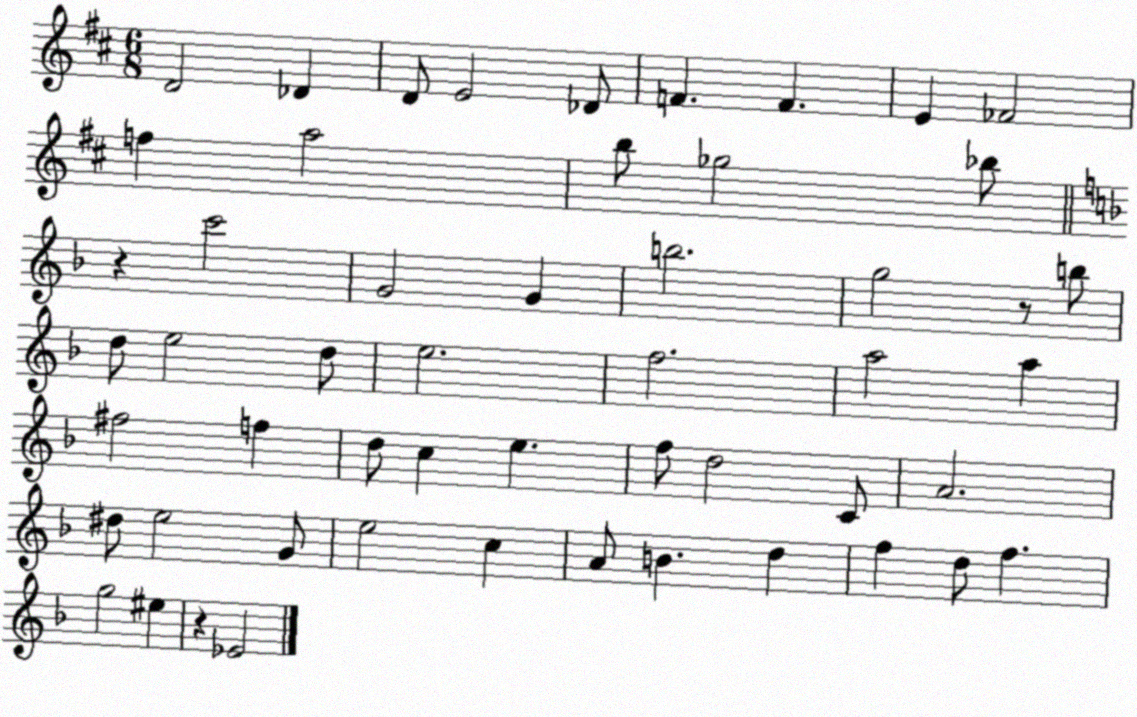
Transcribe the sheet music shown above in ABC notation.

X:1
T:
M:6/8
L:1/8
K:D
D4 _D2 | D E4 _D | =F3 =F3 | E2 _F4 |
=f2 a4 | b _g4 _b ||
K:Dm
z2 c'4 | G4 G2 | =b6 | g4 z =b |
d e4 d | e6 | f6 | a4 a2 |
^f4 =f2 | d c2 e3 | f d4 C | A6 |
^d e4 G | e4 c2 | A =B3 d2 | f2 d f3 |
g4 ^e2 | z2 _E4 |]